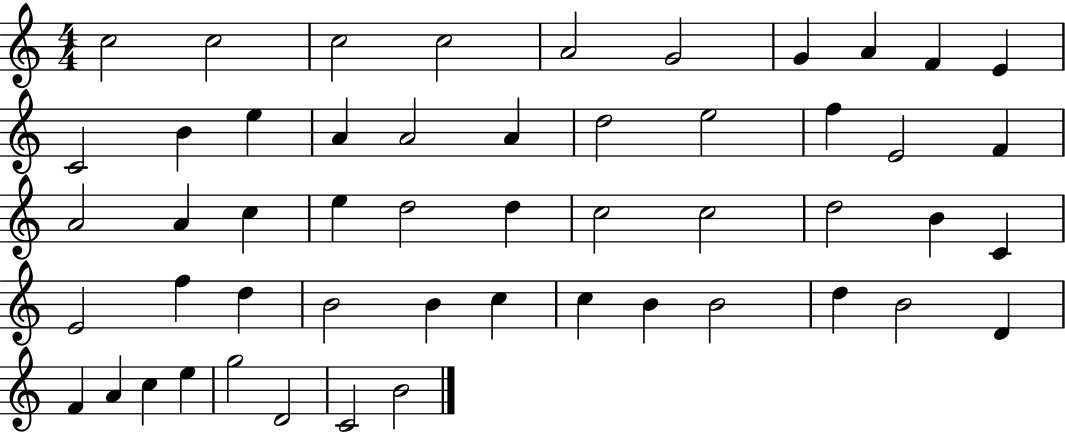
{
  \clef treble
  \numericTimeSignature
  \time 4/4
  \key c \major
  c''2 c''2 | c''2 c''2 | a'2 g'2 | g'4 a'4 f'4 e'4 | \break c'2 b'4 e''4 | a'4 a'2 a'4 | d''2 e''2 | f''4 e'2 f'4 | \break a'2 a'4 c''4 | e''4 d''2 d''4 | c''2 c''2 | d''2 b'4 c'4 | \break e'2 f''4 d''4 | b'2 b'4 c''4 | c''4 b'4 b'2 | d''4 b'2 d'4 | \break f'4 a'4 c''4 e''4 | g''2 d'2 | c'2 b'2 | \bar "|."
}